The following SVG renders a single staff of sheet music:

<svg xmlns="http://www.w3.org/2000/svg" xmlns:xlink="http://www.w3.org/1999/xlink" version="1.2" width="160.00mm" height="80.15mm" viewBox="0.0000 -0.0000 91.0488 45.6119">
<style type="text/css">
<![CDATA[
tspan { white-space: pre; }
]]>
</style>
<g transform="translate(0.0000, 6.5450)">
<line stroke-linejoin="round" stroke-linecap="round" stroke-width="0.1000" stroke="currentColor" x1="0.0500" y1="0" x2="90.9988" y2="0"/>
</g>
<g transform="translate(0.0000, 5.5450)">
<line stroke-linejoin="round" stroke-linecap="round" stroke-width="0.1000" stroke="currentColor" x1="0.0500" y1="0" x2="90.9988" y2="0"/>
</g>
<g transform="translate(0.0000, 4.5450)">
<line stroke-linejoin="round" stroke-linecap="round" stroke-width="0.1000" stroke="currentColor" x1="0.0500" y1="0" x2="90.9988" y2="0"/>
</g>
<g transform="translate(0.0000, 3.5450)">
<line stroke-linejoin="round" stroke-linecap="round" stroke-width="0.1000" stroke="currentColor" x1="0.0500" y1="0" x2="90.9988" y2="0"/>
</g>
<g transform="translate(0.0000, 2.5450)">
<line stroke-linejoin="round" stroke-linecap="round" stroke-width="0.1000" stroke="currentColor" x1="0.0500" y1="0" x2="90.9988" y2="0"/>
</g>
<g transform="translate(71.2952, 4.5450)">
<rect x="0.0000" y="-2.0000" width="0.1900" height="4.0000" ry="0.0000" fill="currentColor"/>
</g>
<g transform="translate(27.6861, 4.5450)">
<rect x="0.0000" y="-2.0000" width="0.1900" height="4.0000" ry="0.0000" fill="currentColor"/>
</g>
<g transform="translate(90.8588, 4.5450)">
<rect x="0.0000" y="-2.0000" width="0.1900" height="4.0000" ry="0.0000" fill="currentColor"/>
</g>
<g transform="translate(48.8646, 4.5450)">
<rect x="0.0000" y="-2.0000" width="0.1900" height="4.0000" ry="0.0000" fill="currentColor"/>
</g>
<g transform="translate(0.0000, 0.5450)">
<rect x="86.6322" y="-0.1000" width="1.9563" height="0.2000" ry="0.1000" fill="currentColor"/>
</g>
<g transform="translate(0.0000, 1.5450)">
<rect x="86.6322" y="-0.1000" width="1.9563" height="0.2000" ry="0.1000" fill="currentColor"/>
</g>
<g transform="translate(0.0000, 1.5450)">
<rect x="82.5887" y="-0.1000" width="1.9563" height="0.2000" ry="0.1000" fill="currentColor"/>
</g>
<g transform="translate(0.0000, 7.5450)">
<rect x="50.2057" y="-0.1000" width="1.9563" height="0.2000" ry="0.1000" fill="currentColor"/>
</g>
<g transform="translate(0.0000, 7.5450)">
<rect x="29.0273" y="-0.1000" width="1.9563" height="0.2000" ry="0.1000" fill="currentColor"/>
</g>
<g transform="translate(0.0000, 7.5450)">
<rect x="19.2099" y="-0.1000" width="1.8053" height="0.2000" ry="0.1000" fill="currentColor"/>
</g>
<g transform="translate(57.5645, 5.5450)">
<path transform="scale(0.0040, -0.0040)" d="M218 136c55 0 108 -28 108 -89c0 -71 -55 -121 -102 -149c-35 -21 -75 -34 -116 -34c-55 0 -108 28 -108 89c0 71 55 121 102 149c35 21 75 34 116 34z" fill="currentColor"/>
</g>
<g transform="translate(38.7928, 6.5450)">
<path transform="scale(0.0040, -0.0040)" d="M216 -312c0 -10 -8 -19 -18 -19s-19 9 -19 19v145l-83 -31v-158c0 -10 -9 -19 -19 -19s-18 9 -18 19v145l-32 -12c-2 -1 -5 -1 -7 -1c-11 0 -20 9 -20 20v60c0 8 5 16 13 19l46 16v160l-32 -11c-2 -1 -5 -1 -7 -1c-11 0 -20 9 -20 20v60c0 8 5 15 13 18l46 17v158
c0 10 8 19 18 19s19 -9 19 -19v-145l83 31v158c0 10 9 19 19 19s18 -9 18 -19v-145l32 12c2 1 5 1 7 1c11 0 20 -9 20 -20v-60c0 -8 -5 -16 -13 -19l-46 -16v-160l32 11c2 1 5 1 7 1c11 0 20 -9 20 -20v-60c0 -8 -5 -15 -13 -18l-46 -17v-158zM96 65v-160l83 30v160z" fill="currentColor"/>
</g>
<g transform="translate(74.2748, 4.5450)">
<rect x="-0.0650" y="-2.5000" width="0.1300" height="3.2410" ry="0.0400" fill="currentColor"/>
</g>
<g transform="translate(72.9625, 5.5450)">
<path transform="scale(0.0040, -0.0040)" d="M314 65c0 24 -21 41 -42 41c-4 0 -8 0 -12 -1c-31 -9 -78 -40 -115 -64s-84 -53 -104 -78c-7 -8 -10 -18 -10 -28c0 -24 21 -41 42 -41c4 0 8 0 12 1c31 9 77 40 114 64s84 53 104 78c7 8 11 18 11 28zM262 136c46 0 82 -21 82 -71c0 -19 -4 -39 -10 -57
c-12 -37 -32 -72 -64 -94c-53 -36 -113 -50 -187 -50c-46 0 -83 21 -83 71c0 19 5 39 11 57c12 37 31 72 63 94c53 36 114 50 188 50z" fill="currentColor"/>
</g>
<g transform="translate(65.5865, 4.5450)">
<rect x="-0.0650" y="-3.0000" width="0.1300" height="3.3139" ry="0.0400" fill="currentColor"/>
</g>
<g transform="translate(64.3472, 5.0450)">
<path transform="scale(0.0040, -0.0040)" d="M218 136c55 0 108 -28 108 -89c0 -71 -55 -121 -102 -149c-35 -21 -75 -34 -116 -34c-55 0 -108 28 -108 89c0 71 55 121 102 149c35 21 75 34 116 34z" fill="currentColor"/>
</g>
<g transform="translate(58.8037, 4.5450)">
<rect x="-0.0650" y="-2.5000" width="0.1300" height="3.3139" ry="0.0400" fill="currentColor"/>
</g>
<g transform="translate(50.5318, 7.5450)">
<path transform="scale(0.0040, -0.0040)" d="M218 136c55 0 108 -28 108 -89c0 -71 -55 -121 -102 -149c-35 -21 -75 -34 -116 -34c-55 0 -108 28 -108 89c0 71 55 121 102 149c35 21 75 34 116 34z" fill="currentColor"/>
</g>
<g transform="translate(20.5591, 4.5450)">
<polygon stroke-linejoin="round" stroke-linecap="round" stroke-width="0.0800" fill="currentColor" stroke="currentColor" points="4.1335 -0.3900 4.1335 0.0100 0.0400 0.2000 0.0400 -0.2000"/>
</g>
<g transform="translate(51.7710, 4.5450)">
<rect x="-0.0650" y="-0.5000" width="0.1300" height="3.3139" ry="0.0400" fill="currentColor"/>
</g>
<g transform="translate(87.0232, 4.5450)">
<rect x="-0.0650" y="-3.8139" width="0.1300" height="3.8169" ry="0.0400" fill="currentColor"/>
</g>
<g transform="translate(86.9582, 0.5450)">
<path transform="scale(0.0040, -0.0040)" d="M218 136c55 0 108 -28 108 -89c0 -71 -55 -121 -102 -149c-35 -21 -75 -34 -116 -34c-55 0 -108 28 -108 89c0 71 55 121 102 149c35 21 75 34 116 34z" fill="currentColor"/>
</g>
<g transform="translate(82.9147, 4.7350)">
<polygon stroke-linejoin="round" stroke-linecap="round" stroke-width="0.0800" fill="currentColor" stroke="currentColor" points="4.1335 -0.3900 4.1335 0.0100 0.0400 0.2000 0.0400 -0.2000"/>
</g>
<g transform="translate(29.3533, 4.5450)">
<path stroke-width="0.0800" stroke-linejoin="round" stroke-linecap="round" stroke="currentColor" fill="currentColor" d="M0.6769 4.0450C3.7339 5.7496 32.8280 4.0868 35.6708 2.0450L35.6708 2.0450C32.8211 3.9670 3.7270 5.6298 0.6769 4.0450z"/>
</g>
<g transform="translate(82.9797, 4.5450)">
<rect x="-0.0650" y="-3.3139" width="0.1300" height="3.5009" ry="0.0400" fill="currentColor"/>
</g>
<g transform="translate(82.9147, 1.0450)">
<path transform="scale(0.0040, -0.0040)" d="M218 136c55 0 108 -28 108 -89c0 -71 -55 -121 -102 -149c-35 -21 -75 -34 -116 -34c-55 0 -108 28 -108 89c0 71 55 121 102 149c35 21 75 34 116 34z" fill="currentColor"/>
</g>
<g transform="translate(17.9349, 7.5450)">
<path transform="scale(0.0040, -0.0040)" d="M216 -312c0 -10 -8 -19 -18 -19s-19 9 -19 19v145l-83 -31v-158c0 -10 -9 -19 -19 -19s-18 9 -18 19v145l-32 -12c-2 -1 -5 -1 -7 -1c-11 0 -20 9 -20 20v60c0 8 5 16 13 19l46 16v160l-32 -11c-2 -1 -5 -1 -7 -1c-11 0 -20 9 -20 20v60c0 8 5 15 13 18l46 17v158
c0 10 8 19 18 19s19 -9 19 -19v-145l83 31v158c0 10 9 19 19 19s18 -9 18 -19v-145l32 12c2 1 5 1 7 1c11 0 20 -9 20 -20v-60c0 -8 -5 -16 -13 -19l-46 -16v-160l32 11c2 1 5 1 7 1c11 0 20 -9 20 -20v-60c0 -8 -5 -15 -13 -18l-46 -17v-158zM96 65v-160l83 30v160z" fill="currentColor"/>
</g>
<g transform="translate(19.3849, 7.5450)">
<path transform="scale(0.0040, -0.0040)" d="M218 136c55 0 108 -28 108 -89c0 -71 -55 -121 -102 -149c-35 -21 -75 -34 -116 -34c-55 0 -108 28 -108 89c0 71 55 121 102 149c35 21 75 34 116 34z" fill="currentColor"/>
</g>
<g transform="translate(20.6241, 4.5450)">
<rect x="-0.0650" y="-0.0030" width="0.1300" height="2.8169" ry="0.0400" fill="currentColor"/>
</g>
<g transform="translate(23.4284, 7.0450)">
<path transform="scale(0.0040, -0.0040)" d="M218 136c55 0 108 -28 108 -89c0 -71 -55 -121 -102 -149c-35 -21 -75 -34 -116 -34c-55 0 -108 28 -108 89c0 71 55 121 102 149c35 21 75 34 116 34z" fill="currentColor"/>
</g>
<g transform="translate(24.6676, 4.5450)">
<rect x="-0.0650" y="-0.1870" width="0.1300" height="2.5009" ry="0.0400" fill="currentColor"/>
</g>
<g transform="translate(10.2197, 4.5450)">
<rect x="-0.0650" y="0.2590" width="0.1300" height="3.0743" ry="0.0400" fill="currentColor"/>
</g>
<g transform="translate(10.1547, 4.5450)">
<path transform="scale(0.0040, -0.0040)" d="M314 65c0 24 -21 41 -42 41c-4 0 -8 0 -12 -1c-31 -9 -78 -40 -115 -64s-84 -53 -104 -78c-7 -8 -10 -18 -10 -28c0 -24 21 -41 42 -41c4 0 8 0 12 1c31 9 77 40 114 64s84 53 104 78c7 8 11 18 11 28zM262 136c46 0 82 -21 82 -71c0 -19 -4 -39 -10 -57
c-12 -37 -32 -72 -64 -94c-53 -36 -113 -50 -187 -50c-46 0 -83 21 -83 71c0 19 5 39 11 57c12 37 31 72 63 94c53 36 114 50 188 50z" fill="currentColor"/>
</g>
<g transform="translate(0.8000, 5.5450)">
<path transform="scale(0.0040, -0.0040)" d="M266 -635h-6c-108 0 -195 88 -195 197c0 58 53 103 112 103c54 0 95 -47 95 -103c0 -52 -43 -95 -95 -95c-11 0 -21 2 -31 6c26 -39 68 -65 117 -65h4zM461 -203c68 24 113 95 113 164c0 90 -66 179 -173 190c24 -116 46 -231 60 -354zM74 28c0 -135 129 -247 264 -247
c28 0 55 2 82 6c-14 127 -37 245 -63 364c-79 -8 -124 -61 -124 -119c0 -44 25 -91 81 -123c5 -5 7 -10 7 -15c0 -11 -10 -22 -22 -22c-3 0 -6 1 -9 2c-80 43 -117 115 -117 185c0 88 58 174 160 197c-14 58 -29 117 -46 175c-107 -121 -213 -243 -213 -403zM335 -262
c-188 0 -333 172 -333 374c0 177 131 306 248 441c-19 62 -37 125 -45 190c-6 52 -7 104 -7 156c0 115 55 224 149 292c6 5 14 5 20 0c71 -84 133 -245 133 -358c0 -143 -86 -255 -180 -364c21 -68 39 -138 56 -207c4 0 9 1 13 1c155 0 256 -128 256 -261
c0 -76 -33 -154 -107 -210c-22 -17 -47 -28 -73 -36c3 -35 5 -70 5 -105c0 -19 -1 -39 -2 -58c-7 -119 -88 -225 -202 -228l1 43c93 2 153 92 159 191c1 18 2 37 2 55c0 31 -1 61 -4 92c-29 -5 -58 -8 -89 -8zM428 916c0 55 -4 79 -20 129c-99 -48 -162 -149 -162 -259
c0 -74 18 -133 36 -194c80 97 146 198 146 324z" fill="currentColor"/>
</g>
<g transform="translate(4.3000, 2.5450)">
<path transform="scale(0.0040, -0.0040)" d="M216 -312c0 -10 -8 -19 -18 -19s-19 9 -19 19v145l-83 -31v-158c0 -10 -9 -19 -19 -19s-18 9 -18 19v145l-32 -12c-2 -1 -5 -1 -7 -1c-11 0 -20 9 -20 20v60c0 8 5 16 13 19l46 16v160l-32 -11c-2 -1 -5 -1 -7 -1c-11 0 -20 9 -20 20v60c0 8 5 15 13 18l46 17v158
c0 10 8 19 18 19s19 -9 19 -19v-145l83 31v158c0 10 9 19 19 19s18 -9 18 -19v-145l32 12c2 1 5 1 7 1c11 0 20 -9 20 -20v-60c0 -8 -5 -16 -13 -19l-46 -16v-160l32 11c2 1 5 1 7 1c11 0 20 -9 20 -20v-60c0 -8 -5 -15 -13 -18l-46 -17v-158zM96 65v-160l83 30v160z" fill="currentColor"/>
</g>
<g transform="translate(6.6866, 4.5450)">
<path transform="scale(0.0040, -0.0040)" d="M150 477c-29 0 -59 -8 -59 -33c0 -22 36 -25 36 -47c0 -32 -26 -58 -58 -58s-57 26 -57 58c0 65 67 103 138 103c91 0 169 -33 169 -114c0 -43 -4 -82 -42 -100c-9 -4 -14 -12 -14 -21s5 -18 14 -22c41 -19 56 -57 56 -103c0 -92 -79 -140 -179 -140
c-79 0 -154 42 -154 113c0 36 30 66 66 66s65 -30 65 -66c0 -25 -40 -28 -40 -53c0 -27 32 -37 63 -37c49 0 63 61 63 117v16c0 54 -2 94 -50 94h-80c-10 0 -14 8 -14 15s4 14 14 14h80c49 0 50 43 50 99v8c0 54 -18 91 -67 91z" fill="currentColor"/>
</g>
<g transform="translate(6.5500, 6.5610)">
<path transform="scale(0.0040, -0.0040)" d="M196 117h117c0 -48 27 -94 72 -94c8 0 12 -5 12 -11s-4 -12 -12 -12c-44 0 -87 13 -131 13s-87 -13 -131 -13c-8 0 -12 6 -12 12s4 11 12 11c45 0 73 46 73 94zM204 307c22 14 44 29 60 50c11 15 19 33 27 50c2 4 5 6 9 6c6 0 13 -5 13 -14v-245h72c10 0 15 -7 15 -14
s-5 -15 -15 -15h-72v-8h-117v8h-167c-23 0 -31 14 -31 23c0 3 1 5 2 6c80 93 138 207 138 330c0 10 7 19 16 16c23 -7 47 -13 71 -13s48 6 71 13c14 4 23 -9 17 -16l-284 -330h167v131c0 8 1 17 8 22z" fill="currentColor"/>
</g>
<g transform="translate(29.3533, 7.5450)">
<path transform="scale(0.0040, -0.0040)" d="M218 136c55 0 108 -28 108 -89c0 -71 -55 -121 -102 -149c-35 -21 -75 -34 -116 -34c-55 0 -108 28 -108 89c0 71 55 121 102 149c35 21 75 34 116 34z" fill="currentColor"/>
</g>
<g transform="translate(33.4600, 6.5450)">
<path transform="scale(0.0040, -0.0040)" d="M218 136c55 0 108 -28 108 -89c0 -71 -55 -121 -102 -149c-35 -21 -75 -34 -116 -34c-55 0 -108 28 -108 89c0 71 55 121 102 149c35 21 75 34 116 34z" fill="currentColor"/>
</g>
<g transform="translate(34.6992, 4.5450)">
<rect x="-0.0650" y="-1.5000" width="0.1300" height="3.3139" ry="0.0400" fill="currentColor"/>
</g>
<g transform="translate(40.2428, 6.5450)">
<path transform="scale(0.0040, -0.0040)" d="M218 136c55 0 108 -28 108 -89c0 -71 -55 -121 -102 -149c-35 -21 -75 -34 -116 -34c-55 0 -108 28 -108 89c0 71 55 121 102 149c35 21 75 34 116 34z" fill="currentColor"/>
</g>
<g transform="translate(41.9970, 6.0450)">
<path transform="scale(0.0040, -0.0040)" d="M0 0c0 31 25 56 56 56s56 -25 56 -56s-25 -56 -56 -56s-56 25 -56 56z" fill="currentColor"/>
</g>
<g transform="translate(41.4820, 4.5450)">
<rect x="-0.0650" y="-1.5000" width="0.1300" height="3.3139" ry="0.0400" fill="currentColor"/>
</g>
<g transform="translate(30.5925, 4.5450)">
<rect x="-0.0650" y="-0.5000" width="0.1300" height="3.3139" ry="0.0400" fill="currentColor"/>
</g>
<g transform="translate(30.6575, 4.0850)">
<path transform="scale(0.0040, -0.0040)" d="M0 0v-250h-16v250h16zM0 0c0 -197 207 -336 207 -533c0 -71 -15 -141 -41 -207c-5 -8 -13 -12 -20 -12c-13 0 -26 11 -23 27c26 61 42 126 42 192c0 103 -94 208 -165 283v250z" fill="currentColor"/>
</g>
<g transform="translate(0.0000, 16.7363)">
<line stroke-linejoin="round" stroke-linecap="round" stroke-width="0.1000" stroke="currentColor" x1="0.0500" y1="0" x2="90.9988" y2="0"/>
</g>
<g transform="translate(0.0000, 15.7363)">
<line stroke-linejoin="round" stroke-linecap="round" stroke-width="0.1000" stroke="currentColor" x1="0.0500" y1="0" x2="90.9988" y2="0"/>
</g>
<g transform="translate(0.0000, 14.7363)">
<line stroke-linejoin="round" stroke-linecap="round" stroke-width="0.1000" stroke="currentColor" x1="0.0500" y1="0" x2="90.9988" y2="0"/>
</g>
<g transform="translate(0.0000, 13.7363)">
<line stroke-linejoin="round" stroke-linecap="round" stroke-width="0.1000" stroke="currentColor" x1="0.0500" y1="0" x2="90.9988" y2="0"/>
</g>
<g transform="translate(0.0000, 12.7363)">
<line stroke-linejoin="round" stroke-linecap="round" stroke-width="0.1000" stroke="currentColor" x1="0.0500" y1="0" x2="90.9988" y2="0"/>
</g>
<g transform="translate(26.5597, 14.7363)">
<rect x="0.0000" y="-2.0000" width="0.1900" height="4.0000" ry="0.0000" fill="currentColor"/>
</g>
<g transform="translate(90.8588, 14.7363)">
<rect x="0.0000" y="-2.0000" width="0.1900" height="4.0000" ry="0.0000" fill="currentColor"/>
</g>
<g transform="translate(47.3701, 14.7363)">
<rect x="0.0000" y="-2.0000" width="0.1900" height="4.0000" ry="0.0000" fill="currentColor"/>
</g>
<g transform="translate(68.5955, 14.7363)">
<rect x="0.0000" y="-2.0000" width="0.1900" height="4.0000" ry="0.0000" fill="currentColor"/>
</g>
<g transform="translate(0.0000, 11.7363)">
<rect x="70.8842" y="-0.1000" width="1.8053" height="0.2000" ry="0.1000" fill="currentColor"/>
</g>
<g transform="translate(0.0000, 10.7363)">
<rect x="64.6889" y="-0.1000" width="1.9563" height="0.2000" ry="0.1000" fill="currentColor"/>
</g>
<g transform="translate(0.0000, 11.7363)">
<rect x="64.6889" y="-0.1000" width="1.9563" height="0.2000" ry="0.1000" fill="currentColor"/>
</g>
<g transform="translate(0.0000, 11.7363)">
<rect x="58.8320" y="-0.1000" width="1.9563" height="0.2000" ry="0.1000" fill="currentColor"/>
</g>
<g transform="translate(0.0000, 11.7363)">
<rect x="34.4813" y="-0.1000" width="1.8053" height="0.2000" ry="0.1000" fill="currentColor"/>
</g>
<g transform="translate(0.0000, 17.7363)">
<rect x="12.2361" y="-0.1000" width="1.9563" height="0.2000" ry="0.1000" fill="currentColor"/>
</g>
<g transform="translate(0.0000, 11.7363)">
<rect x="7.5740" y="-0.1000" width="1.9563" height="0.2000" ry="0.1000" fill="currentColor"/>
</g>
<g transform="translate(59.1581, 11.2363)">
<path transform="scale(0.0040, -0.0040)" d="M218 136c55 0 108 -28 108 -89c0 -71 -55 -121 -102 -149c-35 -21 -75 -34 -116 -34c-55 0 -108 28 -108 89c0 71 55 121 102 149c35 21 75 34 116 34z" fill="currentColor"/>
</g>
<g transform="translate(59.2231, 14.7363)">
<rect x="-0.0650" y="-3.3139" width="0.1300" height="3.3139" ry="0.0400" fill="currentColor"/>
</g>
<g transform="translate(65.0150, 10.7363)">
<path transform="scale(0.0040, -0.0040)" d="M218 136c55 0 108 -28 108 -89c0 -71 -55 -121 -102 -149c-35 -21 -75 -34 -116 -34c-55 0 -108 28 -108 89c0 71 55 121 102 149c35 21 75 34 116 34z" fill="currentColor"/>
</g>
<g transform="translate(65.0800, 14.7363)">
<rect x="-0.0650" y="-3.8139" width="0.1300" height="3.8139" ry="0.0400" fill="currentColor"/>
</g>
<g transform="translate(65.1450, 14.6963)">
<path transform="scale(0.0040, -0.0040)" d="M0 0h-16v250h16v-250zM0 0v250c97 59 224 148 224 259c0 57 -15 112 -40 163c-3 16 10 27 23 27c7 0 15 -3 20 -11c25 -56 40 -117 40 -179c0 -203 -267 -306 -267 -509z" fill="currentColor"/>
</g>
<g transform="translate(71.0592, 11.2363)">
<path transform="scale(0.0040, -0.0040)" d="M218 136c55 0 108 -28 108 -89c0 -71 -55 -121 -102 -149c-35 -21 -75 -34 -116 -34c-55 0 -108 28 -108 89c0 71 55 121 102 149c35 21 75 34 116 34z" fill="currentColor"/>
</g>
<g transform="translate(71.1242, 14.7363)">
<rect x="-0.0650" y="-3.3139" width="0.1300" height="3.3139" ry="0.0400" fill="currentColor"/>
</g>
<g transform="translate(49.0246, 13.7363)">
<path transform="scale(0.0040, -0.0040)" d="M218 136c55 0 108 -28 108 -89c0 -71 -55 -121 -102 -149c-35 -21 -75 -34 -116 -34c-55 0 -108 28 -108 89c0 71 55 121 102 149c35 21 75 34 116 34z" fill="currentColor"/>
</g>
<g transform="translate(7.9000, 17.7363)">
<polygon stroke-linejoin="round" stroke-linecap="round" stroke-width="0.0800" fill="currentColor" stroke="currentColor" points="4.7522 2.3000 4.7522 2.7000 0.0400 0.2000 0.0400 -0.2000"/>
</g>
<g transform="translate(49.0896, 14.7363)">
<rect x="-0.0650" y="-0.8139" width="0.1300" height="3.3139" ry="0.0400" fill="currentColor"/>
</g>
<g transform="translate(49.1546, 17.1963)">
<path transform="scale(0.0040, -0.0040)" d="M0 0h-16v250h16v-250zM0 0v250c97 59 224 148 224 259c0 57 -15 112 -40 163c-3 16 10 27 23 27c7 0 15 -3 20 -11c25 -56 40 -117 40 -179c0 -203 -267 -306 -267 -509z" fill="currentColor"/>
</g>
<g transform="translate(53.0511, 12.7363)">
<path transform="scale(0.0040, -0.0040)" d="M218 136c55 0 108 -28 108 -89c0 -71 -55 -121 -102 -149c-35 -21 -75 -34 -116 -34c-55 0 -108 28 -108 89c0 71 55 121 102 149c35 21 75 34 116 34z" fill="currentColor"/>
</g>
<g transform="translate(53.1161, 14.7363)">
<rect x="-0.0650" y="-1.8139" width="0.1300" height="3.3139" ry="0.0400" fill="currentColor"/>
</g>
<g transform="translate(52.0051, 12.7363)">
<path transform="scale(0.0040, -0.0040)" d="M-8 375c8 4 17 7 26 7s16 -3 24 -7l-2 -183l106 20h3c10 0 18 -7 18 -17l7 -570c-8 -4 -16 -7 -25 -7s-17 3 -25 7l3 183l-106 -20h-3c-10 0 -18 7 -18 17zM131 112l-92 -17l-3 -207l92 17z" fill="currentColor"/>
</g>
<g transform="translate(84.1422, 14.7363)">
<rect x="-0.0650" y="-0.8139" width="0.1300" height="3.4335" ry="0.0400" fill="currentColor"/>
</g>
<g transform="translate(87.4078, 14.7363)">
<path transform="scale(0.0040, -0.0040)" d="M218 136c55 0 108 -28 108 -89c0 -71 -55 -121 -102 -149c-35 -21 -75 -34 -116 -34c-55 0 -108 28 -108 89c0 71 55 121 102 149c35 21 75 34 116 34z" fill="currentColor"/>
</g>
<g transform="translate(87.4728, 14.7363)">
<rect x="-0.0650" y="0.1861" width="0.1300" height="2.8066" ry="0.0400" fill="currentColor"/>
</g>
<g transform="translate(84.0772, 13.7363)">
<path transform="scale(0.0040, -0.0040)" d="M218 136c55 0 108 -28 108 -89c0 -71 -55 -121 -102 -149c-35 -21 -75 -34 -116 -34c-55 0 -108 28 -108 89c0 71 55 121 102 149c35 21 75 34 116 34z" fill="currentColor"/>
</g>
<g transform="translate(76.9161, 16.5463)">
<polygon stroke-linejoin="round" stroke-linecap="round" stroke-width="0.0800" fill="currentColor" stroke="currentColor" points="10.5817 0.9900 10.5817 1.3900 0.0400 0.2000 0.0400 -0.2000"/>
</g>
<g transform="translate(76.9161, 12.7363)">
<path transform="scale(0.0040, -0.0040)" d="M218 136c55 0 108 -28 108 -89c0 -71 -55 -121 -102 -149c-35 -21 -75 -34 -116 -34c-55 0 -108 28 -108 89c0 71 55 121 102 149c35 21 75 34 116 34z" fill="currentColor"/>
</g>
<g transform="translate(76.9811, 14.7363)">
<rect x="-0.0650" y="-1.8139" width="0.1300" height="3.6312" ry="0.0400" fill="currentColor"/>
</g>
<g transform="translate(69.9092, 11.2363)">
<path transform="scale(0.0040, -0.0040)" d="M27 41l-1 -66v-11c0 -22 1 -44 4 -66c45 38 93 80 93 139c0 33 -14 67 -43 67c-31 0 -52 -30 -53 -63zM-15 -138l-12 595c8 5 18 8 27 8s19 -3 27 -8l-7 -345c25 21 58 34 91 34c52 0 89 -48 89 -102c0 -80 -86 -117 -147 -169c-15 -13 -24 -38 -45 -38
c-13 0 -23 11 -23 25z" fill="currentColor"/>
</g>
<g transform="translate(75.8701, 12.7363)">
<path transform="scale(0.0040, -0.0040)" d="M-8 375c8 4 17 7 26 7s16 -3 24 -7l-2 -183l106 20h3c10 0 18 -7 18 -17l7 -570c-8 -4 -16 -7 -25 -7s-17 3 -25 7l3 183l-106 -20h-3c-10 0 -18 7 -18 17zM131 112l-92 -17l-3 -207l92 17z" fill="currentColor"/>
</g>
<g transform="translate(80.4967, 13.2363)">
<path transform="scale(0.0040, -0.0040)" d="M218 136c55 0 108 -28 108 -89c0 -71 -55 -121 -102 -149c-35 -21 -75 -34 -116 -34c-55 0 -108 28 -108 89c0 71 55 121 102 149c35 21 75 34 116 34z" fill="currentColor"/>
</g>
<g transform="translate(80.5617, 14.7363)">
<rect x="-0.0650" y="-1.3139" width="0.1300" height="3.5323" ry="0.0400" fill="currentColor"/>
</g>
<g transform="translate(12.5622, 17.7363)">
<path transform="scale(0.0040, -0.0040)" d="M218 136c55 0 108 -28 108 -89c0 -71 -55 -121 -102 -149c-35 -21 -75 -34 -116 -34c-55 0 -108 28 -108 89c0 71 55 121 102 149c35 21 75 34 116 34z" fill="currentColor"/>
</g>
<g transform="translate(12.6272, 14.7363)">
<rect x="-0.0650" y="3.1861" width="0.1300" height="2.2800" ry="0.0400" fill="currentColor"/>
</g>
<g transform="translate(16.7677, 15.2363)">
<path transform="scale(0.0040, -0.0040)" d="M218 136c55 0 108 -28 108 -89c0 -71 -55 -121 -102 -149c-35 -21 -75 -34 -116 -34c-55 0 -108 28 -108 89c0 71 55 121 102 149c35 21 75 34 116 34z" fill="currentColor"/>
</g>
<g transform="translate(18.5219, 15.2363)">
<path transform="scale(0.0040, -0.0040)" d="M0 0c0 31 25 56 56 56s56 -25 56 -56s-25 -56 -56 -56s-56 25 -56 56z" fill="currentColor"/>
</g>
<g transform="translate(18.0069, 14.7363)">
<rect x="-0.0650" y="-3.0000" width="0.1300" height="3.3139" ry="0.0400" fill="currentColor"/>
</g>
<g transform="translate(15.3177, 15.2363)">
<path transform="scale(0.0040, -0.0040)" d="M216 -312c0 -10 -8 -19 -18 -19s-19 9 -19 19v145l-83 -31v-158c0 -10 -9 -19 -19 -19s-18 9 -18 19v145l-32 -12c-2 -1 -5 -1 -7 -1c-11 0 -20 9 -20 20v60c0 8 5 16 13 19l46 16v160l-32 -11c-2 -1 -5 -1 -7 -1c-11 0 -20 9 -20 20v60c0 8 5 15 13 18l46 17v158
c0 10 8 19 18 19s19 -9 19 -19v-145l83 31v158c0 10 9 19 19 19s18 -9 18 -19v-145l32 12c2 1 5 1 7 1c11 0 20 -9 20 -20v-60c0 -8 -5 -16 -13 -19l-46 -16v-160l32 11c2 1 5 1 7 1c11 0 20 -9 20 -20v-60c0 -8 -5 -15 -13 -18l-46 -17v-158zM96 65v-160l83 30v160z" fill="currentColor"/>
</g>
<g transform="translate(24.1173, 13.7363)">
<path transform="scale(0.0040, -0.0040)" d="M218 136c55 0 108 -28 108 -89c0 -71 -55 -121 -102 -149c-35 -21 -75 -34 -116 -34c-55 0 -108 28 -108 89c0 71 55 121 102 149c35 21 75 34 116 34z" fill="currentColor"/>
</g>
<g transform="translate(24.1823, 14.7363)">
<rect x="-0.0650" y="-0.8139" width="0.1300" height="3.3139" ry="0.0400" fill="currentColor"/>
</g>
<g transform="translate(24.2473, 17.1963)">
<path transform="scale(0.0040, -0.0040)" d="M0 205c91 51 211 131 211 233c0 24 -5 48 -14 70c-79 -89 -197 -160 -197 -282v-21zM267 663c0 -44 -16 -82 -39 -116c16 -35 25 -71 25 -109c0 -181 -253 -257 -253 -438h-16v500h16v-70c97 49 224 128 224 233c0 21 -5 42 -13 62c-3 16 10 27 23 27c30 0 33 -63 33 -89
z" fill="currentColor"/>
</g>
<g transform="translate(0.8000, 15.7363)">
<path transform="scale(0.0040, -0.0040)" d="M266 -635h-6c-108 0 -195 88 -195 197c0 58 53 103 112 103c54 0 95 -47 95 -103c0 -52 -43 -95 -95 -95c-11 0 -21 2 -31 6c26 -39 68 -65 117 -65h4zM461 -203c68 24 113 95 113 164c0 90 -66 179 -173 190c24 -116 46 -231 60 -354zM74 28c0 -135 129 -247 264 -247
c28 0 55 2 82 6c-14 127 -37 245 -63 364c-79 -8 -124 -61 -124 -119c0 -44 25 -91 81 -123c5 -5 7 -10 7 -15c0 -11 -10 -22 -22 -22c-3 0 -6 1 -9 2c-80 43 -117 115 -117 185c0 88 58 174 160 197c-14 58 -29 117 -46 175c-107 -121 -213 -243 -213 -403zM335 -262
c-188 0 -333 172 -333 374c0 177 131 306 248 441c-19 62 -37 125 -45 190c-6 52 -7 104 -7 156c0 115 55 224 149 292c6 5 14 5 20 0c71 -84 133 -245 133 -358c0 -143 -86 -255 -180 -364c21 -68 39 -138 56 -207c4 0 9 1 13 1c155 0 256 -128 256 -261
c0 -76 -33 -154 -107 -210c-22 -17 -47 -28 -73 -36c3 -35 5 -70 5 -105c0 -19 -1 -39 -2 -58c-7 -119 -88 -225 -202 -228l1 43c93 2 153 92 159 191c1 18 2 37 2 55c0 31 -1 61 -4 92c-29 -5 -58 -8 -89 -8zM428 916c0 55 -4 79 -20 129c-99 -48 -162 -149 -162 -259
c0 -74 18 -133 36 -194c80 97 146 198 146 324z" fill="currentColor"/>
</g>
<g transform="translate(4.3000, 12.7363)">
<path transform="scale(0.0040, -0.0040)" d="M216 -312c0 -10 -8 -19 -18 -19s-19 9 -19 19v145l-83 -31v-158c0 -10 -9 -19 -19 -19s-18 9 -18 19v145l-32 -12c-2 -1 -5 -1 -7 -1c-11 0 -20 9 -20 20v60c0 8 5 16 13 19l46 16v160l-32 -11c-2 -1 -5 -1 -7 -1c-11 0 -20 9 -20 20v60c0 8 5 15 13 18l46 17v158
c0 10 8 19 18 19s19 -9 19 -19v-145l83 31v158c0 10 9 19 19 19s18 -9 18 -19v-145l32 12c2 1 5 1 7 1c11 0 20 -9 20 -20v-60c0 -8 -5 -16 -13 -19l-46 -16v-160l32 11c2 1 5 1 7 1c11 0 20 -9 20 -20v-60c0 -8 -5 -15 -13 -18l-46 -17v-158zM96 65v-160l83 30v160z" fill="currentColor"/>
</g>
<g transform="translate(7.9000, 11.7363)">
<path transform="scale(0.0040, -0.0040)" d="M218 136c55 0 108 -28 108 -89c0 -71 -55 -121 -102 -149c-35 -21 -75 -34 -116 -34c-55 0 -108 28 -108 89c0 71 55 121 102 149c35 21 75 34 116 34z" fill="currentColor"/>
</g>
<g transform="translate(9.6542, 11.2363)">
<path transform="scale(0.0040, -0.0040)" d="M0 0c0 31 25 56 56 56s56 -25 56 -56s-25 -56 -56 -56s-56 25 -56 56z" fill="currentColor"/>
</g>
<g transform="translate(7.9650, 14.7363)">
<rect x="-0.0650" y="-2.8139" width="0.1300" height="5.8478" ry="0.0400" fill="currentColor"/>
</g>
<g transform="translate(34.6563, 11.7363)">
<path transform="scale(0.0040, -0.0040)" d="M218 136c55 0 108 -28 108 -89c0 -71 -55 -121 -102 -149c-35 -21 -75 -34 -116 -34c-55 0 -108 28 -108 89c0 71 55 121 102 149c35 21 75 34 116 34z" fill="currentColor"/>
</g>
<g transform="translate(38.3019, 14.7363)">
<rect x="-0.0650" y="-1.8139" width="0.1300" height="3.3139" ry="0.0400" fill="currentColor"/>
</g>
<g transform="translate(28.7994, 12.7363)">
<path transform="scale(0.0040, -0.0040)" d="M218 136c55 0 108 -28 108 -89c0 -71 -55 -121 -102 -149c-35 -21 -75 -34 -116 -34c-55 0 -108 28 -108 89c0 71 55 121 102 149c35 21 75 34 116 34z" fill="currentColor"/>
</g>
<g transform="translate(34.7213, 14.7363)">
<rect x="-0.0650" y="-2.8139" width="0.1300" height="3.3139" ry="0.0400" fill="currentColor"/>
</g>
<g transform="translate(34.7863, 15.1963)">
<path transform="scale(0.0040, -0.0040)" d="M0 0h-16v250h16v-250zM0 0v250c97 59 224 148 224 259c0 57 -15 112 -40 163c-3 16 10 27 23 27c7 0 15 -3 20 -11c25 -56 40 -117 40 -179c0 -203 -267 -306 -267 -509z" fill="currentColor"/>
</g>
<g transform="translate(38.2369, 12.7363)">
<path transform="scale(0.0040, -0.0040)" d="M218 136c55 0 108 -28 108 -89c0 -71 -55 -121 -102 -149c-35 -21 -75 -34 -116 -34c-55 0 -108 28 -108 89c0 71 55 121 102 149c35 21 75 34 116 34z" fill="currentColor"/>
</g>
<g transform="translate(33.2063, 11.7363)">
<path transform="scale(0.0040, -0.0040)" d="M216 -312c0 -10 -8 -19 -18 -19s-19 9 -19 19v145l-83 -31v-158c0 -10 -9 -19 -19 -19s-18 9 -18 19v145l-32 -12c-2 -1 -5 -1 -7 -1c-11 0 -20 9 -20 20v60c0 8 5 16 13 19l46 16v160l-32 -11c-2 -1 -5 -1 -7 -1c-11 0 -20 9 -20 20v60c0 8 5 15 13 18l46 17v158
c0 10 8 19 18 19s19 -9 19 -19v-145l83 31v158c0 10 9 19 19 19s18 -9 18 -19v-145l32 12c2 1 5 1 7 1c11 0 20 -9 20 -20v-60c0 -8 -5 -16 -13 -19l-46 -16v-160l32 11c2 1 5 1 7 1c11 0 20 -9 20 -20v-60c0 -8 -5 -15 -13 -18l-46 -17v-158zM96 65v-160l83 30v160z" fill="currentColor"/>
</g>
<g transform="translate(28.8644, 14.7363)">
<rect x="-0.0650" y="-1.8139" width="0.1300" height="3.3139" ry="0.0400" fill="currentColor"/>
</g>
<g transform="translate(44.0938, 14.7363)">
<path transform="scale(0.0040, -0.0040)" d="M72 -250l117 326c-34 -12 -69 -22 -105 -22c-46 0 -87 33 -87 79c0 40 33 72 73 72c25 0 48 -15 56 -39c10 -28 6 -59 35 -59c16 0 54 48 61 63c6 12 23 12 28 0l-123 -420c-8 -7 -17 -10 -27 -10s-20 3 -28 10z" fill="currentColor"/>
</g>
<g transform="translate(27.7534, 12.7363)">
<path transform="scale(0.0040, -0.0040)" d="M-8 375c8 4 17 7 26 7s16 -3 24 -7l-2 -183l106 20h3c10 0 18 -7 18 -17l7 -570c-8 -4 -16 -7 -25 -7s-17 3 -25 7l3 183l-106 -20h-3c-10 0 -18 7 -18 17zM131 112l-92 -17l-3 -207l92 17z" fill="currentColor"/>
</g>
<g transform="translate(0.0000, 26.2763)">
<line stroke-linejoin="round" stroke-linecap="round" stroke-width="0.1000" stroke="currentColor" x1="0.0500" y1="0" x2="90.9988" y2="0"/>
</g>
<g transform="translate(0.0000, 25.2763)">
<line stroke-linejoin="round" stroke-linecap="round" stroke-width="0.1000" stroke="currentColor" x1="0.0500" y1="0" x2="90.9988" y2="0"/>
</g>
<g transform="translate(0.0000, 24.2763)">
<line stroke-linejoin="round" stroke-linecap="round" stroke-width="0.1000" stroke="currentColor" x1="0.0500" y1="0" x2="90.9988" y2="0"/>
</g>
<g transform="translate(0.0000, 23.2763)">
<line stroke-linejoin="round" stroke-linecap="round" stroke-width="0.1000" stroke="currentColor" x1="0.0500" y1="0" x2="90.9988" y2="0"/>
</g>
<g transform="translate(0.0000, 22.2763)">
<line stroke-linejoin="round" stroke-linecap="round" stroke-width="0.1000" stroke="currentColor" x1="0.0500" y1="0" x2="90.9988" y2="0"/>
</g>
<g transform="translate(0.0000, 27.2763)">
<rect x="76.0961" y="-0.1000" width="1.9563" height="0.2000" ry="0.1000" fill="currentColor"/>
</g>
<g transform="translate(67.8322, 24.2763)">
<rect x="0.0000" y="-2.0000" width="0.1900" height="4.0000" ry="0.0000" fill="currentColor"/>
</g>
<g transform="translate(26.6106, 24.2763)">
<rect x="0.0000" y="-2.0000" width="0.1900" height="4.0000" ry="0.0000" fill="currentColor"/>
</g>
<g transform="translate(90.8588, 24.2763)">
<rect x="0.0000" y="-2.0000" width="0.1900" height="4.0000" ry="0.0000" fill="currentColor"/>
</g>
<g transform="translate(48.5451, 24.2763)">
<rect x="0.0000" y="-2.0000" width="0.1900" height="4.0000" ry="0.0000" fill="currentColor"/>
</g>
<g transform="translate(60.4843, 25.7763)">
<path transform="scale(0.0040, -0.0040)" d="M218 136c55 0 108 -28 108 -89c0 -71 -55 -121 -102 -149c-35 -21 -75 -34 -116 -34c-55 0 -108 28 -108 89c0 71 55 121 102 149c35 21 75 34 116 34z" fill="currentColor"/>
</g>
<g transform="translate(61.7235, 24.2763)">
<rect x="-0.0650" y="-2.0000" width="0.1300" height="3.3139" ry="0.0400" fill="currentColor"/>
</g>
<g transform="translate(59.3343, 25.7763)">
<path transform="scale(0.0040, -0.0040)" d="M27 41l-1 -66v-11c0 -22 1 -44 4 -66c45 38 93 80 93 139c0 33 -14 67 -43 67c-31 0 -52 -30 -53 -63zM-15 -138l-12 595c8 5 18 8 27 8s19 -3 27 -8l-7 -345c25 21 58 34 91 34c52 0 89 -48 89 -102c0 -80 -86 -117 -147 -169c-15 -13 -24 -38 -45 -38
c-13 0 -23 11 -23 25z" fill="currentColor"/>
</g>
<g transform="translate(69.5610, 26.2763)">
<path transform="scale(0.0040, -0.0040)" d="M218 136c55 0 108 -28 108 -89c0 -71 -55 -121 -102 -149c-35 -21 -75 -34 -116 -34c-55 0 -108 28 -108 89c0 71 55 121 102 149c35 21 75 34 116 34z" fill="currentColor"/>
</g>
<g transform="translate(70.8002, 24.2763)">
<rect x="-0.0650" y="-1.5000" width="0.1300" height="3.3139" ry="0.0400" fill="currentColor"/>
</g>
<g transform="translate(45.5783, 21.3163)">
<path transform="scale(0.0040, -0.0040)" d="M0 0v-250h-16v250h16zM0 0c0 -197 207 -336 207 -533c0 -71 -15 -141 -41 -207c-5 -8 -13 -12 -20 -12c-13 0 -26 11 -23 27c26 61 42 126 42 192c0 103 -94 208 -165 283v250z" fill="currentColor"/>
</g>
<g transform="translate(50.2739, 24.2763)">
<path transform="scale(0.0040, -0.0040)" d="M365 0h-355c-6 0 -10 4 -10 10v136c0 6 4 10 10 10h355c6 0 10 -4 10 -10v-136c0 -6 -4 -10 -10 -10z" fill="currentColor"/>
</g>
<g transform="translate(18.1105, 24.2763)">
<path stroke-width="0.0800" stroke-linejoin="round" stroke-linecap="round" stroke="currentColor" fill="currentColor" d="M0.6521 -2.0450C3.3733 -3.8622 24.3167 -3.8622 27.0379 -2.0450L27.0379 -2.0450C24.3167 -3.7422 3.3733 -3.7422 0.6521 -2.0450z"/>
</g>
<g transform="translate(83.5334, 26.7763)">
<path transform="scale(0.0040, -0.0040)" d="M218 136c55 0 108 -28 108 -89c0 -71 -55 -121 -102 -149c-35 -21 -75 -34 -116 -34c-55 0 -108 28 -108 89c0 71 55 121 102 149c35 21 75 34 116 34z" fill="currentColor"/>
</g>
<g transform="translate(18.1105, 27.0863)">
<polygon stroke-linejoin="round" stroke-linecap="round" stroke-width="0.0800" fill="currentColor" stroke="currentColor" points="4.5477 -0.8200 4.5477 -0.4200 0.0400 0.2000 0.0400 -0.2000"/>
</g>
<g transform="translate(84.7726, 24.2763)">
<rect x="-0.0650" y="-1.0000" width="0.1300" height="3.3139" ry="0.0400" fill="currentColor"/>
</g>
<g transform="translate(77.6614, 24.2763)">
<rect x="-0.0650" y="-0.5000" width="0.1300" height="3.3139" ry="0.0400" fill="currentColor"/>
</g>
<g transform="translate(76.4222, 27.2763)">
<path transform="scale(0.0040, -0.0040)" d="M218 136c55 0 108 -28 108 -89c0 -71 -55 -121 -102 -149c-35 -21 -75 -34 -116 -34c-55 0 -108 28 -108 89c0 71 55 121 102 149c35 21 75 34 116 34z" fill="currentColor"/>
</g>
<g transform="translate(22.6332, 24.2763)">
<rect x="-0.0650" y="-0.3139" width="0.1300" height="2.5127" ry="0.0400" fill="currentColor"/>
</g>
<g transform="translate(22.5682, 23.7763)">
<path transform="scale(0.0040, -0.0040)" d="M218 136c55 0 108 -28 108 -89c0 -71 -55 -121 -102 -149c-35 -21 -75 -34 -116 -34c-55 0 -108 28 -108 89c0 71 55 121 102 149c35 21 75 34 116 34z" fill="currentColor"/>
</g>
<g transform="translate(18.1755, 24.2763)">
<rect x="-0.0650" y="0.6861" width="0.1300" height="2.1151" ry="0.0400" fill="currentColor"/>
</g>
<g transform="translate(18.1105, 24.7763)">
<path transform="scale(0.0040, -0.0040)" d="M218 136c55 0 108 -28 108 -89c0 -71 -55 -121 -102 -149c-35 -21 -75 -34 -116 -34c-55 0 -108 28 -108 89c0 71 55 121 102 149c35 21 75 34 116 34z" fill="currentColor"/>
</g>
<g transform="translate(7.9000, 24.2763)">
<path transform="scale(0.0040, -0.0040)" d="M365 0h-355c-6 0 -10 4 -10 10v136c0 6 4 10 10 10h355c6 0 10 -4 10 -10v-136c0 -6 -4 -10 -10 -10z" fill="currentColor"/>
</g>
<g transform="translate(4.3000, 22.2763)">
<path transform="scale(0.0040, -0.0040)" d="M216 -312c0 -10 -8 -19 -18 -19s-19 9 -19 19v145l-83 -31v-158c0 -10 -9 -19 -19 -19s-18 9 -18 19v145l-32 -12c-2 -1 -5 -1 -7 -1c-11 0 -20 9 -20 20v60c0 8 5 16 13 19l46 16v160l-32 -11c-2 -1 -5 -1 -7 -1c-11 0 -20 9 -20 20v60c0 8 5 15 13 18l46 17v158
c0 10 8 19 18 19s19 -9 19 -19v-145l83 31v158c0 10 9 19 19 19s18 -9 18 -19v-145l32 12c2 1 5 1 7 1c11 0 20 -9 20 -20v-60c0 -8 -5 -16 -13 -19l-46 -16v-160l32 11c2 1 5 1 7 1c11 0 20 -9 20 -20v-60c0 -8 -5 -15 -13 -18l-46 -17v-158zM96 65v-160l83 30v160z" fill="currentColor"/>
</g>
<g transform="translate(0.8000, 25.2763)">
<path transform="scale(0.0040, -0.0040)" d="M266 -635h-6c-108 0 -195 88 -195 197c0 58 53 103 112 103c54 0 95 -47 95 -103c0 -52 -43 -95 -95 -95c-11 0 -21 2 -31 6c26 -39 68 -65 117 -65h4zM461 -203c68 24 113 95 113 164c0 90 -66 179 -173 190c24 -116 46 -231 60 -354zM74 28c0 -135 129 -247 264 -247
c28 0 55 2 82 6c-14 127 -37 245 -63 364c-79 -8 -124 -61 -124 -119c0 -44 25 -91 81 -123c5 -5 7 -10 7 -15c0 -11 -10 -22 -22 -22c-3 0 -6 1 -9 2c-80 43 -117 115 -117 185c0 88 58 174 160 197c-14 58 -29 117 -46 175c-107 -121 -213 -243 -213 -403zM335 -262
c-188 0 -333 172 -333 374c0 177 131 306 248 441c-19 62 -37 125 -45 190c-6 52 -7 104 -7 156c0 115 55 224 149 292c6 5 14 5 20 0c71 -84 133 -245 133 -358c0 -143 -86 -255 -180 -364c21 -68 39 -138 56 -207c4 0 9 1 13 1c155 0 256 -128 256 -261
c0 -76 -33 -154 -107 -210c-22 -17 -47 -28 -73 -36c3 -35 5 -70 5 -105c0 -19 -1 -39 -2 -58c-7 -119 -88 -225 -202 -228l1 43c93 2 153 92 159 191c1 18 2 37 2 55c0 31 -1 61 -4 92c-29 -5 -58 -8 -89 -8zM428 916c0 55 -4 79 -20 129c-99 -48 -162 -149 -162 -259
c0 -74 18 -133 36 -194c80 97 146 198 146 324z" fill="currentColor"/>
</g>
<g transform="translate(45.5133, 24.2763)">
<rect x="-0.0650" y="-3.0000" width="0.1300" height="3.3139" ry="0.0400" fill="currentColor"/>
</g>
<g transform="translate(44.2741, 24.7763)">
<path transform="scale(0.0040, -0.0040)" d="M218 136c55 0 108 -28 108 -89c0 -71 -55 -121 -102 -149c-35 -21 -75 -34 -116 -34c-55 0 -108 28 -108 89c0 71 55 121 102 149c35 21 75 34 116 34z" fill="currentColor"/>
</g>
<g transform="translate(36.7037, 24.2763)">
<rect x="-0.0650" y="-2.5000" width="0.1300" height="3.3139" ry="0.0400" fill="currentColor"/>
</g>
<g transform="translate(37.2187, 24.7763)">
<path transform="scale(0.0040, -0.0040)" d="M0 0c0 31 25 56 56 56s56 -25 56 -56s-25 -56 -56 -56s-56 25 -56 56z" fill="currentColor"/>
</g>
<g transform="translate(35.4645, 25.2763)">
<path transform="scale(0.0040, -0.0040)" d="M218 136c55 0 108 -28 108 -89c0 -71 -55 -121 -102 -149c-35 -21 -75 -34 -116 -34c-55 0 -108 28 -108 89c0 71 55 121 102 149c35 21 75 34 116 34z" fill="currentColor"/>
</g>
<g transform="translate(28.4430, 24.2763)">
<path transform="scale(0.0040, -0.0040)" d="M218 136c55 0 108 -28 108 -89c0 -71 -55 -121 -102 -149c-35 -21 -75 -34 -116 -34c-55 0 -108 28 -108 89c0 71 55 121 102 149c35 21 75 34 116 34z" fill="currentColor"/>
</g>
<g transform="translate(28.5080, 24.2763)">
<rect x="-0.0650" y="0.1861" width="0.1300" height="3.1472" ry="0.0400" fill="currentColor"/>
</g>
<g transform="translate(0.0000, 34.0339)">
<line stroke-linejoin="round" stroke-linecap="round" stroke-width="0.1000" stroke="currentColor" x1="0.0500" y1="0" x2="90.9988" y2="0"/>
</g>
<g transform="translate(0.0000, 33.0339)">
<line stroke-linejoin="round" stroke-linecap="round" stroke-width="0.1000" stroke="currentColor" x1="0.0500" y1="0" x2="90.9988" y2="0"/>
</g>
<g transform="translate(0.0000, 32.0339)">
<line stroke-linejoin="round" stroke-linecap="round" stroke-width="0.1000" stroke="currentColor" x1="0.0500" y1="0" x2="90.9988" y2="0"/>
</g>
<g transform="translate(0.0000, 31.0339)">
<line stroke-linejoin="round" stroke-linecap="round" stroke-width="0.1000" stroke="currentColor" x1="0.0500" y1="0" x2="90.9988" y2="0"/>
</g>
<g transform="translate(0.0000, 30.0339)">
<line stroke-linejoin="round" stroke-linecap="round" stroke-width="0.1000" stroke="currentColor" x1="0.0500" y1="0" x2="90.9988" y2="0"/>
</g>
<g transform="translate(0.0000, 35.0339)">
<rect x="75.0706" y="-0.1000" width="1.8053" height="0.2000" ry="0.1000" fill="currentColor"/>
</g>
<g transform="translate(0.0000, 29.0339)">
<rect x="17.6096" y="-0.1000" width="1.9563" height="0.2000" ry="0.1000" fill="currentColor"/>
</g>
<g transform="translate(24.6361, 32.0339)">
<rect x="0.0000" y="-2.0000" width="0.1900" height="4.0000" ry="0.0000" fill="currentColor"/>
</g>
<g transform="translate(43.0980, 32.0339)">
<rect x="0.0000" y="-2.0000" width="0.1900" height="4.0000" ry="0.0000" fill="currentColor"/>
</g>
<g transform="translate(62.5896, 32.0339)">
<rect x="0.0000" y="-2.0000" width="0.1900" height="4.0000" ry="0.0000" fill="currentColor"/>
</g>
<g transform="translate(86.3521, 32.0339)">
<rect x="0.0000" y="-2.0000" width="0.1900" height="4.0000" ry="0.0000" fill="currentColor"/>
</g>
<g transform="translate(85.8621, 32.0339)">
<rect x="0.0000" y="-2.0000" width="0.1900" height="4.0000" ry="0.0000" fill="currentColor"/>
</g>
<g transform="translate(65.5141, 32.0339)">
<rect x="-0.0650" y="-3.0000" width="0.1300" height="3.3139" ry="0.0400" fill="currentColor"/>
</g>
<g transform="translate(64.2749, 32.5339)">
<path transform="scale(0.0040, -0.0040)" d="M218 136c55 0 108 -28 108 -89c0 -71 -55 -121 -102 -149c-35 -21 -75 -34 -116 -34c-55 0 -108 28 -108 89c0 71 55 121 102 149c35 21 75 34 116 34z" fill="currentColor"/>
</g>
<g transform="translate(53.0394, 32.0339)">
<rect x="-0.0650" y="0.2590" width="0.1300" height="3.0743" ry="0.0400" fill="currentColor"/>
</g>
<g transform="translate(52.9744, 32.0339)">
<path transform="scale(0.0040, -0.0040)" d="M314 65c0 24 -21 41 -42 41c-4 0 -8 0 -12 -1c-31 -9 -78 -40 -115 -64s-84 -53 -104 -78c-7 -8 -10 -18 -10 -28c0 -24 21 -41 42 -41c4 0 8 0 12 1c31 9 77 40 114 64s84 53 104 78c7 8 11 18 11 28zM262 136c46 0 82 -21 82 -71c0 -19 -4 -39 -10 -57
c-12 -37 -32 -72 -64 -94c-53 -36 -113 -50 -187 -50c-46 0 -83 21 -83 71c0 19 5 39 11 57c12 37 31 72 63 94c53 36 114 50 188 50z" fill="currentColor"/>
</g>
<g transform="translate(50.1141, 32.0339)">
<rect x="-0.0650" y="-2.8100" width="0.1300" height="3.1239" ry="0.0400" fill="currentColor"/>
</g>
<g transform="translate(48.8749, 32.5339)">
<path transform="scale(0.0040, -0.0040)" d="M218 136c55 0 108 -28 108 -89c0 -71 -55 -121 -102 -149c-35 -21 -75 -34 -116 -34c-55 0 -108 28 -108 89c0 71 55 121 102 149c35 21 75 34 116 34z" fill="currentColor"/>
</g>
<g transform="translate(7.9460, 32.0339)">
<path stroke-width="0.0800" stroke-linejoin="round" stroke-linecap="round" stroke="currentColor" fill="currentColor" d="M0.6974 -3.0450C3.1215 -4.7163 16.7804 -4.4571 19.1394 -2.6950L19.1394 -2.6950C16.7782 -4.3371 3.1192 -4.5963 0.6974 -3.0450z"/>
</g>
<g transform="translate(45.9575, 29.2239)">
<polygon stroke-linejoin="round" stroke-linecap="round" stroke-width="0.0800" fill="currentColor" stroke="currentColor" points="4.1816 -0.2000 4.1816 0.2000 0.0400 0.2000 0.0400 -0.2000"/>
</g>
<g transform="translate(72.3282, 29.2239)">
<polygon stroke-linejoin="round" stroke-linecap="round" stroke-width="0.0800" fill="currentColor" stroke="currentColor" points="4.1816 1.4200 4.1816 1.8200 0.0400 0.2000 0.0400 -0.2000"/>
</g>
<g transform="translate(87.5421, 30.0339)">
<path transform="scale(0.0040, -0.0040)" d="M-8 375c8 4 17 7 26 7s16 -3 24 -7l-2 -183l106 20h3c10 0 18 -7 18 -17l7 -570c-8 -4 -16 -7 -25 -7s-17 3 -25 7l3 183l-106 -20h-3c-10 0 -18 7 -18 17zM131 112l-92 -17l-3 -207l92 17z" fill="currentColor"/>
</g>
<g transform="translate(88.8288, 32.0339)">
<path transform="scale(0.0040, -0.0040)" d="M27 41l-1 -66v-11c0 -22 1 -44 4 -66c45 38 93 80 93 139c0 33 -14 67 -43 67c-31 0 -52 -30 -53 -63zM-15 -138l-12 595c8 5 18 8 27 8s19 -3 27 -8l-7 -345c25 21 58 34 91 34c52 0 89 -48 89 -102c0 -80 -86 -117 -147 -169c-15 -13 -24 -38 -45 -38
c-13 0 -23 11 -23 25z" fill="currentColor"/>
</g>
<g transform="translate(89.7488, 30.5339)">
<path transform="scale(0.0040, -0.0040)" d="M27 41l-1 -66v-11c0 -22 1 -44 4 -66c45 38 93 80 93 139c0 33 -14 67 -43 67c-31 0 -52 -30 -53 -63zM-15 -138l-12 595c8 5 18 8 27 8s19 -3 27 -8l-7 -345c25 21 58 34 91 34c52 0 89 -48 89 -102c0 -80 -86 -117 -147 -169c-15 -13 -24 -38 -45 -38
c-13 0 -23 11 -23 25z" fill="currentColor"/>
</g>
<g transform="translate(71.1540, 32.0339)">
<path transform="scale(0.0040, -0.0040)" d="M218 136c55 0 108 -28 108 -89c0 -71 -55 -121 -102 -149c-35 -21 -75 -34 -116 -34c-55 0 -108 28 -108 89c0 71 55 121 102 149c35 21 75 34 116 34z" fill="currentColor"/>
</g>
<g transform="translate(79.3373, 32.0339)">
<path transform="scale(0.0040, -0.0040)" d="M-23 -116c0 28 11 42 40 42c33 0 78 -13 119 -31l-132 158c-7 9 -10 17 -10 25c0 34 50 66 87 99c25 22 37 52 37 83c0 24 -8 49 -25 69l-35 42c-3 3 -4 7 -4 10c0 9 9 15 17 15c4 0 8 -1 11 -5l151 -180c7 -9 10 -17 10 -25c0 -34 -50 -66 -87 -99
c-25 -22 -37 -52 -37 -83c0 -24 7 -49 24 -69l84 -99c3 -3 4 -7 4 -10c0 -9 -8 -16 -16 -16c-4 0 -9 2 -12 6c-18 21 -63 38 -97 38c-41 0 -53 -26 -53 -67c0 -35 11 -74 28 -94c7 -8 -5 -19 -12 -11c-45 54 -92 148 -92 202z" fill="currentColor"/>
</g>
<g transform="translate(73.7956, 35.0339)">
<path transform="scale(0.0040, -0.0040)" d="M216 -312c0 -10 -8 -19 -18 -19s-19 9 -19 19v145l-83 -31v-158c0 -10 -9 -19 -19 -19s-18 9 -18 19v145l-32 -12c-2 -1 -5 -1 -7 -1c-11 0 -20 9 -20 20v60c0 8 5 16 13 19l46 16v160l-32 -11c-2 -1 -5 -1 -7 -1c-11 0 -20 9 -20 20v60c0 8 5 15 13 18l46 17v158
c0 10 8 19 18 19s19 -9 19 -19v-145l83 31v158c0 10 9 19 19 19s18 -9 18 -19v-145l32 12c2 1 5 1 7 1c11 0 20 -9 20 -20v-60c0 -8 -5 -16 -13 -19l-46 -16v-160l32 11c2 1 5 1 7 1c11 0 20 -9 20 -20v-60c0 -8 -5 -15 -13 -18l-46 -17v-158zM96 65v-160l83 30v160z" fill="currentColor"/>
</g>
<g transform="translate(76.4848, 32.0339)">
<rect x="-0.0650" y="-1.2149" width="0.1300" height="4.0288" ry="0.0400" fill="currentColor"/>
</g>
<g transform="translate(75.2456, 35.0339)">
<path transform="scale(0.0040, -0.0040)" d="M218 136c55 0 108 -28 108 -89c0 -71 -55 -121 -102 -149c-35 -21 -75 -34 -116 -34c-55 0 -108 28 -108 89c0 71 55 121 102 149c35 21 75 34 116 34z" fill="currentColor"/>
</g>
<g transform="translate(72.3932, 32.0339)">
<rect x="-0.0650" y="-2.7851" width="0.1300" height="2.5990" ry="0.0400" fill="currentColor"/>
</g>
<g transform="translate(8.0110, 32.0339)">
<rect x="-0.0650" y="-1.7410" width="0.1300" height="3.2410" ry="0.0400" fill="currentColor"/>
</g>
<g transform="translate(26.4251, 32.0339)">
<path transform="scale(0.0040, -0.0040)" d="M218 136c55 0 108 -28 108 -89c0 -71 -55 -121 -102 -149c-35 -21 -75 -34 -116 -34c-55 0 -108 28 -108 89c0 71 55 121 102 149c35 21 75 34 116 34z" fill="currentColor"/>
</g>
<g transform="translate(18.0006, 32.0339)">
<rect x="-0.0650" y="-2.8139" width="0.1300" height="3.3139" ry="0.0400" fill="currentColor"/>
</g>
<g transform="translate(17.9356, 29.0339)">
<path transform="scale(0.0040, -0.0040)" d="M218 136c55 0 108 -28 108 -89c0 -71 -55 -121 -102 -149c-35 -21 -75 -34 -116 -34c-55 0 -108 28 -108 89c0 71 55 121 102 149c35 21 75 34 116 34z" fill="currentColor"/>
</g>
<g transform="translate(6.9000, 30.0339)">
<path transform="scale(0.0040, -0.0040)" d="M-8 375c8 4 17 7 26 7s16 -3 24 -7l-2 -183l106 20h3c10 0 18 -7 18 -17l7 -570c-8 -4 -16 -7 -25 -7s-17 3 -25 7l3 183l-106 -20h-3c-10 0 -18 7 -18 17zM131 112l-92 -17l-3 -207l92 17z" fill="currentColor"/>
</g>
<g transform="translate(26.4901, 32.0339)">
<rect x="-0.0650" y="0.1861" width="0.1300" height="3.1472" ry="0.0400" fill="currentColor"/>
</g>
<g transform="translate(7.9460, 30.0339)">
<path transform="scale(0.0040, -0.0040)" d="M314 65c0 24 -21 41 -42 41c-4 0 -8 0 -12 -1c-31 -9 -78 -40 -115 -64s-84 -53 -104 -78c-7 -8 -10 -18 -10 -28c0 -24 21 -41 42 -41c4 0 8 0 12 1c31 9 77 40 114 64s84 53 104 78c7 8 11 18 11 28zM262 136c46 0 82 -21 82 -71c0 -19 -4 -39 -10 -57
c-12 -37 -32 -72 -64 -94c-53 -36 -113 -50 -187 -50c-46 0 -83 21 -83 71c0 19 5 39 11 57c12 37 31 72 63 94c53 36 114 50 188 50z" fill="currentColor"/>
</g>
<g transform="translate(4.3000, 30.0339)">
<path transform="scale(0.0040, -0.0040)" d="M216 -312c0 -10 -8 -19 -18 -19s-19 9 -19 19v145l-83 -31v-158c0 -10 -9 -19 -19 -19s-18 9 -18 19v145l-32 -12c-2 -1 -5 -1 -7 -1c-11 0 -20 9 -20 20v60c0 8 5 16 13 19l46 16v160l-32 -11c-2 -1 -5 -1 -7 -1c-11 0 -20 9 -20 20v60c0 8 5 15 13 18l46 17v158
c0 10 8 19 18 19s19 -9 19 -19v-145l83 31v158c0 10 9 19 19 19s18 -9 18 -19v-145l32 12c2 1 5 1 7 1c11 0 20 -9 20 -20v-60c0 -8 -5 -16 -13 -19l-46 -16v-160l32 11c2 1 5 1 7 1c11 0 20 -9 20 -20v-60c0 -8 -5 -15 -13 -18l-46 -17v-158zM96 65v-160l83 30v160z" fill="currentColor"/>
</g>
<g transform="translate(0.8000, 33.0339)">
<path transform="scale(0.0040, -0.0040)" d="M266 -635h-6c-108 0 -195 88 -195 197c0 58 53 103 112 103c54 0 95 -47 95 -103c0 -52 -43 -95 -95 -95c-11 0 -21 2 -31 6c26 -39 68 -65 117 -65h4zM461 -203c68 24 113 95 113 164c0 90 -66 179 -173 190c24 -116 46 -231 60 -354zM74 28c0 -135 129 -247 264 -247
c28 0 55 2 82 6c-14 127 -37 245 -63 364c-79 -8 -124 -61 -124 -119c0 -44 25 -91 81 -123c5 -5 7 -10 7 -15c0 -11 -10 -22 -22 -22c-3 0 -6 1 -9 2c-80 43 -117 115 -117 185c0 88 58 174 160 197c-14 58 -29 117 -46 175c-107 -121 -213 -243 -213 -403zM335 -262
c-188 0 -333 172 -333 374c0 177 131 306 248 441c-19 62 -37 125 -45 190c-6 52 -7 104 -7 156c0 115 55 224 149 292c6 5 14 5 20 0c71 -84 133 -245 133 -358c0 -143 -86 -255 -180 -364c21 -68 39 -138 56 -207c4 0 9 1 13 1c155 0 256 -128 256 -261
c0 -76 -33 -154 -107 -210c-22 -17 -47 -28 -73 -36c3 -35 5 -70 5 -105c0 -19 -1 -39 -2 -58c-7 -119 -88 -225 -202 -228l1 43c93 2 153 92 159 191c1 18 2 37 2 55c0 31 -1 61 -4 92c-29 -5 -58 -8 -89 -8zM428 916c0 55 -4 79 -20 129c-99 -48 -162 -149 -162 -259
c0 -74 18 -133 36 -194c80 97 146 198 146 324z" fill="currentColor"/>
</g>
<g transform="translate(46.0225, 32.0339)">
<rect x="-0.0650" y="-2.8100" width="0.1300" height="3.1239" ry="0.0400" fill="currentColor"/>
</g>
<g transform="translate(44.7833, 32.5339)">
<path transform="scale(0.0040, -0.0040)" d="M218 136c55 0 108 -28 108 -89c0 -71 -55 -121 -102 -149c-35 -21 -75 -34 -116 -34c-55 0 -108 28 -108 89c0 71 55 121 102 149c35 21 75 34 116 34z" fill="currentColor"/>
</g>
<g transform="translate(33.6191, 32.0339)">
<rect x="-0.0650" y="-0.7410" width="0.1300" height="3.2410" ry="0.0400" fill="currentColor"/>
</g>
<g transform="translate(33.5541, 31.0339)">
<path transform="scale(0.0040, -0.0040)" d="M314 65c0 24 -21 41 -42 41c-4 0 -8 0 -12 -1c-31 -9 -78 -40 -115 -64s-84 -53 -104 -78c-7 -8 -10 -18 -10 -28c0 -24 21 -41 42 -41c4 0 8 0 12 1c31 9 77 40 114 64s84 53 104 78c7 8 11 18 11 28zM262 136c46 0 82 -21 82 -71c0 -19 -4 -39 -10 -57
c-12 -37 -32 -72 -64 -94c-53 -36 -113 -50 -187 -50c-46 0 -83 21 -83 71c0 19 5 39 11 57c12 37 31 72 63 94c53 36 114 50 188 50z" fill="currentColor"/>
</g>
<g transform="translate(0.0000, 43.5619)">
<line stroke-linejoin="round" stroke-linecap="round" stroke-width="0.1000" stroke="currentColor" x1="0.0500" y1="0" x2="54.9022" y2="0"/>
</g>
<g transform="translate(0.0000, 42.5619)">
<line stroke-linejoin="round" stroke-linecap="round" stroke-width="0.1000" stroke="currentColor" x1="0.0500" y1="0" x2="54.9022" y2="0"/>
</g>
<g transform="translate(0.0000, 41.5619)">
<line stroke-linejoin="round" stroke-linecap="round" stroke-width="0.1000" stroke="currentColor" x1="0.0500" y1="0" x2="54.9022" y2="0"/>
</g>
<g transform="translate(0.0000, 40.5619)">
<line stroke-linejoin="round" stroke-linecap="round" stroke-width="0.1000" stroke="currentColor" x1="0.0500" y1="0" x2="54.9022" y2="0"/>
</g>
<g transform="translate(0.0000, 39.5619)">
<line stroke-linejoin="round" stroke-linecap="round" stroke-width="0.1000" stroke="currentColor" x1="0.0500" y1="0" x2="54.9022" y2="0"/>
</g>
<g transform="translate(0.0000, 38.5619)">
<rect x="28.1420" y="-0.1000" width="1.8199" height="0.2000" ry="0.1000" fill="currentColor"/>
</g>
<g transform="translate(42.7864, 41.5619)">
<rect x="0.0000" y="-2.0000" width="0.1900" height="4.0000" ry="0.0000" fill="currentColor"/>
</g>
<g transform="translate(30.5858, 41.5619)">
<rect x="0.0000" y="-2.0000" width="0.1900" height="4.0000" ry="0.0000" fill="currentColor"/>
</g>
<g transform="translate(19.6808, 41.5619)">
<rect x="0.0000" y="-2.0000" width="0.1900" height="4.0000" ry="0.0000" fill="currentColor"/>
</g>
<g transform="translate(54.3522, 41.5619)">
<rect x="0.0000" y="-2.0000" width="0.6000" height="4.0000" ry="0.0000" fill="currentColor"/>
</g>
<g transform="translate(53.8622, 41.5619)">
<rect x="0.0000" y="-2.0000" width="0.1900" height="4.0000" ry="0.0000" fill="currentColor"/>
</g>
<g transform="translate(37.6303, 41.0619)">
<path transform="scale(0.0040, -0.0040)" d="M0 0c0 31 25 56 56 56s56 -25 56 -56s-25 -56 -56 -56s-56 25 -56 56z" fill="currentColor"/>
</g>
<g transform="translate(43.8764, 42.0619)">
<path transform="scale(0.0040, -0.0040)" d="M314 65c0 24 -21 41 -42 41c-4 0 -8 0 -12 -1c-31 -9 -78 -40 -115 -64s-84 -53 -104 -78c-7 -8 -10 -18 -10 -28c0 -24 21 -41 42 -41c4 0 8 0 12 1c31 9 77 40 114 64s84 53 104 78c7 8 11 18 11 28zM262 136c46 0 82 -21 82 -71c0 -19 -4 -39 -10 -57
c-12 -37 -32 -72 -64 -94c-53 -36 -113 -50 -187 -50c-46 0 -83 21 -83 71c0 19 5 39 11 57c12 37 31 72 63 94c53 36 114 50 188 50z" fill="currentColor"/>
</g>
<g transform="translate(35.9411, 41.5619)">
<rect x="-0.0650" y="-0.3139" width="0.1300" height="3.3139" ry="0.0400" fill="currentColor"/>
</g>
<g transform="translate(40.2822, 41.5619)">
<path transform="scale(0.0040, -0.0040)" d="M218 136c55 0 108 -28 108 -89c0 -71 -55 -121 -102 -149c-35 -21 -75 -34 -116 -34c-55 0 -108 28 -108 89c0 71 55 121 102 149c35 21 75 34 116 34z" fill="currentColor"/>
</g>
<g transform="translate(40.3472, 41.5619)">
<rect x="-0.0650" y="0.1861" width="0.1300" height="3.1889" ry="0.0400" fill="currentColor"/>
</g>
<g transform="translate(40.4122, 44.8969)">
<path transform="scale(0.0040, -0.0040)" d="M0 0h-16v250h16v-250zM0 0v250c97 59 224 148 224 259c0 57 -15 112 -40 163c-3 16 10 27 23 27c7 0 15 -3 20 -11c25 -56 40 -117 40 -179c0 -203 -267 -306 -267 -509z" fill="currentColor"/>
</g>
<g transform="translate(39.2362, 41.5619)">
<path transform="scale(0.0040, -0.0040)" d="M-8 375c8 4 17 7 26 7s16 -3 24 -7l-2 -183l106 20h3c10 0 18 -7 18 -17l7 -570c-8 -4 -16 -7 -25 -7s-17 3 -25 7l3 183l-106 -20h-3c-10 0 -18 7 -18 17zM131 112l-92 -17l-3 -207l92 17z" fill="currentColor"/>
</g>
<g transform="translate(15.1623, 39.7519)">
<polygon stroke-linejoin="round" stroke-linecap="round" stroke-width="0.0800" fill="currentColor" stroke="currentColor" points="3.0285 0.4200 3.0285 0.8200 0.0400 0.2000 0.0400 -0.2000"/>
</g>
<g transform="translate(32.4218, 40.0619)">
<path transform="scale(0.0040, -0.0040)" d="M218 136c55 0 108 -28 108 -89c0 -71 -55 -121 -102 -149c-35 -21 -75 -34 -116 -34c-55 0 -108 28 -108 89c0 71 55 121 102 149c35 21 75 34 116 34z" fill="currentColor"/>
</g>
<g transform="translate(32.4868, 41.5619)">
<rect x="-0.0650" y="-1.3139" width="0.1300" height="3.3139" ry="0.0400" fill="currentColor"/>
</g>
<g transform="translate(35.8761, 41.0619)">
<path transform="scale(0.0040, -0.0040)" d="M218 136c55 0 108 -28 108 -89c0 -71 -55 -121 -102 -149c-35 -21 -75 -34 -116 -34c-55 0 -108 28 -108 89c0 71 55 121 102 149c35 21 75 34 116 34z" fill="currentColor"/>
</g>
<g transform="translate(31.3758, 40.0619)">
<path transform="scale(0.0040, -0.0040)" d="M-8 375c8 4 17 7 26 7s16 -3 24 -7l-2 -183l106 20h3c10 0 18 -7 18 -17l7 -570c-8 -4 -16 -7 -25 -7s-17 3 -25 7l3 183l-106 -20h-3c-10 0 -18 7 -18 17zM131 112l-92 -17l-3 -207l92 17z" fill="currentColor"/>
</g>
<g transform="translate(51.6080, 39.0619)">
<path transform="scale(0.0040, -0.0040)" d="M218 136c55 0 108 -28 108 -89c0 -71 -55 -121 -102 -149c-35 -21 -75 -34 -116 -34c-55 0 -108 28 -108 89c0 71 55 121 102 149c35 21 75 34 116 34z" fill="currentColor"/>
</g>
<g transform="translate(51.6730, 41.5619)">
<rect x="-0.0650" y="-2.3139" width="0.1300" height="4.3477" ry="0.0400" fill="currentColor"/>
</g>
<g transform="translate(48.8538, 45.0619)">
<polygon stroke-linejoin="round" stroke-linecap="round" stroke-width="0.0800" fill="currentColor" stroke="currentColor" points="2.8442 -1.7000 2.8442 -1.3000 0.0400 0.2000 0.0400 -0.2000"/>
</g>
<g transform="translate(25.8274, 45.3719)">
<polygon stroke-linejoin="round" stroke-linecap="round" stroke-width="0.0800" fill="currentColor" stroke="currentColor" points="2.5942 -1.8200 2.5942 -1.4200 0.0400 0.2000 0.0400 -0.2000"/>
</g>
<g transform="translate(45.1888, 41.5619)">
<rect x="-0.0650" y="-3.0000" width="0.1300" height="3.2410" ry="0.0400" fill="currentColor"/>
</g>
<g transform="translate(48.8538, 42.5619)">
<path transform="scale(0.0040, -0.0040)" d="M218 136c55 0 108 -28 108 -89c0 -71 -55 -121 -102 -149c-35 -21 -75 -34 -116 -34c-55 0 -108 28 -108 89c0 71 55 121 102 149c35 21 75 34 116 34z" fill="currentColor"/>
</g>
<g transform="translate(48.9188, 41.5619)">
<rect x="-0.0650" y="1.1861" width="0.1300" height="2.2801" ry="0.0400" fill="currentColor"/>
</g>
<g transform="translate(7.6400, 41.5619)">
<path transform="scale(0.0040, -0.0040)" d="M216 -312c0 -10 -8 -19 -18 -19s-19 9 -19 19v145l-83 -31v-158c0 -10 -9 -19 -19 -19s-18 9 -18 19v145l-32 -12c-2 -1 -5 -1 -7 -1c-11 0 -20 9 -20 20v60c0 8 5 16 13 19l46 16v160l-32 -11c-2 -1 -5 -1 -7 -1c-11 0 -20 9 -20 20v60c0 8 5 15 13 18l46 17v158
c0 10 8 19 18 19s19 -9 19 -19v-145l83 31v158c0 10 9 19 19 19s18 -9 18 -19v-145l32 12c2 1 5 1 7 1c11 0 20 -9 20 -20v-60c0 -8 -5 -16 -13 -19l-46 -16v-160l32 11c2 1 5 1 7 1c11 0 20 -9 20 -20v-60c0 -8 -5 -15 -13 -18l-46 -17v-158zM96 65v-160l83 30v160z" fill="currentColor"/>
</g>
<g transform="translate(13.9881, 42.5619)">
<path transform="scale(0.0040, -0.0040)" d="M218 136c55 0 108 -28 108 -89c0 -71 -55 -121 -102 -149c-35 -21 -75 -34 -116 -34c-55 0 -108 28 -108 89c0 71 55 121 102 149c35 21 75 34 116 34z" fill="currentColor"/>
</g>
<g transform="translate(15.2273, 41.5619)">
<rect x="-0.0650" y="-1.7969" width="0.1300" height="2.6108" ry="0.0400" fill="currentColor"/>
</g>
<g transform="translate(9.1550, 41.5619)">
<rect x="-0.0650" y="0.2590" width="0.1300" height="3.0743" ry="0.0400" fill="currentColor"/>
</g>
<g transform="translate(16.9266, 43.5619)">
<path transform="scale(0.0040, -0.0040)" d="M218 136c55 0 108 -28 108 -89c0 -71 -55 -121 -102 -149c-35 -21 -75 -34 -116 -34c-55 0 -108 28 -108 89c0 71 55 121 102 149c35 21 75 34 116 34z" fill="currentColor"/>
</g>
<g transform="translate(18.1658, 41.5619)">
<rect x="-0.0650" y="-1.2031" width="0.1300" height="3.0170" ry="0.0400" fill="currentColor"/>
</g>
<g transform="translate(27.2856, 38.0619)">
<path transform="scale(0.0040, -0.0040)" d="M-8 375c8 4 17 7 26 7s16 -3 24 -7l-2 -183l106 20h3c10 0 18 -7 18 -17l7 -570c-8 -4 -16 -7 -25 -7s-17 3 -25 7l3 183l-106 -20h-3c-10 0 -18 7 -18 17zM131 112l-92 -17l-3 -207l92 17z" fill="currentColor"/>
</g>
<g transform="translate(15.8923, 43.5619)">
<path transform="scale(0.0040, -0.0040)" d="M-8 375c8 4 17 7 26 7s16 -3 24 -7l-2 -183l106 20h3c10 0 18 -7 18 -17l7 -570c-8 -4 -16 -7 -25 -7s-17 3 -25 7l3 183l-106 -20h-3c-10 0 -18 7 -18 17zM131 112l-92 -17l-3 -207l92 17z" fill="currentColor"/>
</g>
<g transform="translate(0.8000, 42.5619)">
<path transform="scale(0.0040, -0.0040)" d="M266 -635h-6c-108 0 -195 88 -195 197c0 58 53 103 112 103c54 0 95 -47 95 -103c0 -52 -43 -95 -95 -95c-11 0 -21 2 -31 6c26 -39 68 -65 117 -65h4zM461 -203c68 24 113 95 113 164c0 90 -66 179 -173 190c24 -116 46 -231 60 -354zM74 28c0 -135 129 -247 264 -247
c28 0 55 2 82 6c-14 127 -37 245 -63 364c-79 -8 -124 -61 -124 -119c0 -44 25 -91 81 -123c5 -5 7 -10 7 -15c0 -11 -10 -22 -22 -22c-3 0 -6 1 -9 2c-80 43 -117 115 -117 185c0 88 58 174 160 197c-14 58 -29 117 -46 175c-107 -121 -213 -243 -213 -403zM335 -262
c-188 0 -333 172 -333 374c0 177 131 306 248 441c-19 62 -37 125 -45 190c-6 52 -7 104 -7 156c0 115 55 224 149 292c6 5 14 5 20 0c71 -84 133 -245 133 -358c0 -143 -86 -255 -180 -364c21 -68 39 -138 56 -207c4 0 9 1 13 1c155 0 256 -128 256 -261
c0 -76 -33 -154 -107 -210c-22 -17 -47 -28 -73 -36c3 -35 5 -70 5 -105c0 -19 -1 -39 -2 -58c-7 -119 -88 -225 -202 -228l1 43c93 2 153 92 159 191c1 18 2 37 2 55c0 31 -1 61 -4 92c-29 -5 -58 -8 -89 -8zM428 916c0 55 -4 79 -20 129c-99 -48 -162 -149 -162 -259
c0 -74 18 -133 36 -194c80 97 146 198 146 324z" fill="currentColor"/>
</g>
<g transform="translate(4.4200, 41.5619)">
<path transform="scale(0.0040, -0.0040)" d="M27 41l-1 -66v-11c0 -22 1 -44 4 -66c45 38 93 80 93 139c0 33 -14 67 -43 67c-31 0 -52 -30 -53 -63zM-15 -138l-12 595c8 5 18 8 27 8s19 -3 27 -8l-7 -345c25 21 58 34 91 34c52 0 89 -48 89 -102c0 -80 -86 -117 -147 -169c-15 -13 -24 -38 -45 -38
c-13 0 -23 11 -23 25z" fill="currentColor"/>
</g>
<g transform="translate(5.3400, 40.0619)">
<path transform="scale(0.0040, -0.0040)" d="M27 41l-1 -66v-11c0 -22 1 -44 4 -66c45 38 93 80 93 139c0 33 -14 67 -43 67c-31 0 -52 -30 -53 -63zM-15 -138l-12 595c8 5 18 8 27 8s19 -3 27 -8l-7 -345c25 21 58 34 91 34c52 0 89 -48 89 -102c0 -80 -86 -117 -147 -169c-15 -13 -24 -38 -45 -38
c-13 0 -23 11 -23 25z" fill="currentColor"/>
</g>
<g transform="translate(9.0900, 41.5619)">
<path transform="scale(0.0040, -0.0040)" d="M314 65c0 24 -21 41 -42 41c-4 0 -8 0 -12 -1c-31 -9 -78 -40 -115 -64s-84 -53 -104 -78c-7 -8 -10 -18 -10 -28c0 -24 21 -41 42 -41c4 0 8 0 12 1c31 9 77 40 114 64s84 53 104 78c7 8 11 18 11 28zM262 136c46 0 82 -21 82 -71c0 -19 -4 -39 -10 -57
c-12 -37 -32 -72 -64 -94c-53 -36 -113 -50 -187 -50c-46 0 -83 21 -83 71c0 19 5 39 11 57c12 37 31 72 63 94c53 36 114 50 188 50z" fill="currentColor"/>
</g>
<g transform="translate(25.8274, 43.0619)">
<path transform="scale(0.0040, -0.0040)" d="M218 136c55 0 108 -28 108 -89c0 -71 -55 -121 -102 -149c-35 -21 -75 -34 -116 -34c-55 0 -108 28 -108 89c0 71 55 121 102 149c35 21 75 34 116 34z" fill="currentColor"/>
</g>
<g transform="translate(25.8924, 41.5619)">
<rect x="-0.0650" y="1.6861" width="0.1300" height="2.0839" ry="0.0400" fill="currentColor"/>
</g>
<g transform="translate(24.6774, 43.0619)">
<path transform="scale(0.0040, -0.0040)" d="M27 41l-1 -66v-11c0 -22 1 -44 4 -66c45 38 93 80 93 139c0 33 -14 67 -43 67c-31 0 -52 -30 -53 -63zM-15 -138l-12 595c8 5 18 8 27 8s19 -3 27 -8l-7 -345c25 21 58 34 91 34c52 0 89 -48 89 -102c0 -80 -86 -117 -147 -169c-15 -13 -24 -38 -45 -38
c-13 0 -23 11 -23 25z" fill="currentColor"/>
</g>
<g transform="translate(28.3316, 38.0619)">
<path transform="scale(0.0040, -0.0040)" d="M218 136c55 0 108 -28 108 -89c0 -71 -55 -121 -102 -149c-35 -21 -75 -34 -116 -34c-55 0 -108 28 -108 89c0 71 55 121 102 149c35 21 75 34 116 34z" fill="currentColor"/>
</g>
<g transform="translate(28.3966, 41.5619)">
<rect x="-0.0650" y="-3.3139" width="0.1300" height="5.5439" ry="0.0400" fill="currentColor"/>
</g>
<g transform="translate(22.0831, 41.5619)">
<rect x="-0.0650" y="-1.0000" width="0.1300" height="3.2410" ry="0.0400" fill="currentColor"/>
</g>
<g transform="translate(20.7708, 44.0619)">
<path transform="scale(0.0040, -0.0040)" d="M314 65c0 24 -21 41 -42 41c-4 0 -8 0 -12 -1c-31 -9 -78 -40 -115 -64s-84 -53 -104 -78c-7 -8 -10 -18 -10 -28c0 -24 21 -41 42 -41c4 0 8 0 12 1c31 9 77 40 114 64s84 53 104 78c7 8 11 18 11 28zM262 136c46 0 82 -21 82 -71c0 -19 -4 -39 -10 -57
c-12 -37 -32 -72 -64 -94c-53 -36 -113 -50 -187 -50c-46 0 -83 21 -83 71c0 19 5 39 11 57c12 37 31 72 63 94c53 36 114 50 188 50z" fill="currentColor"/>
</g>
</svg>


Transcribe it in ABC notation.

X:1
T:
M:3/4
L:1/8
K:G
B4 ^C D | (C E2 ^E3 | C2 G2 A2) | G4 b c' |
a3/2 C ^A3 d/2 | =f2 ^a =f2 z | d =f2 b2 c' | _b2 =f e d =B |
z4 (A c | B2 G3 A) | z4 _F2 | E2 C2 D2 |
(=f4 a2 | B2) d4 | A A B4 | A2 B ^C z2 ||
K:Bb
^B4 G =E | D4 _F =b | =e2 c3 =B | A4 G g |]